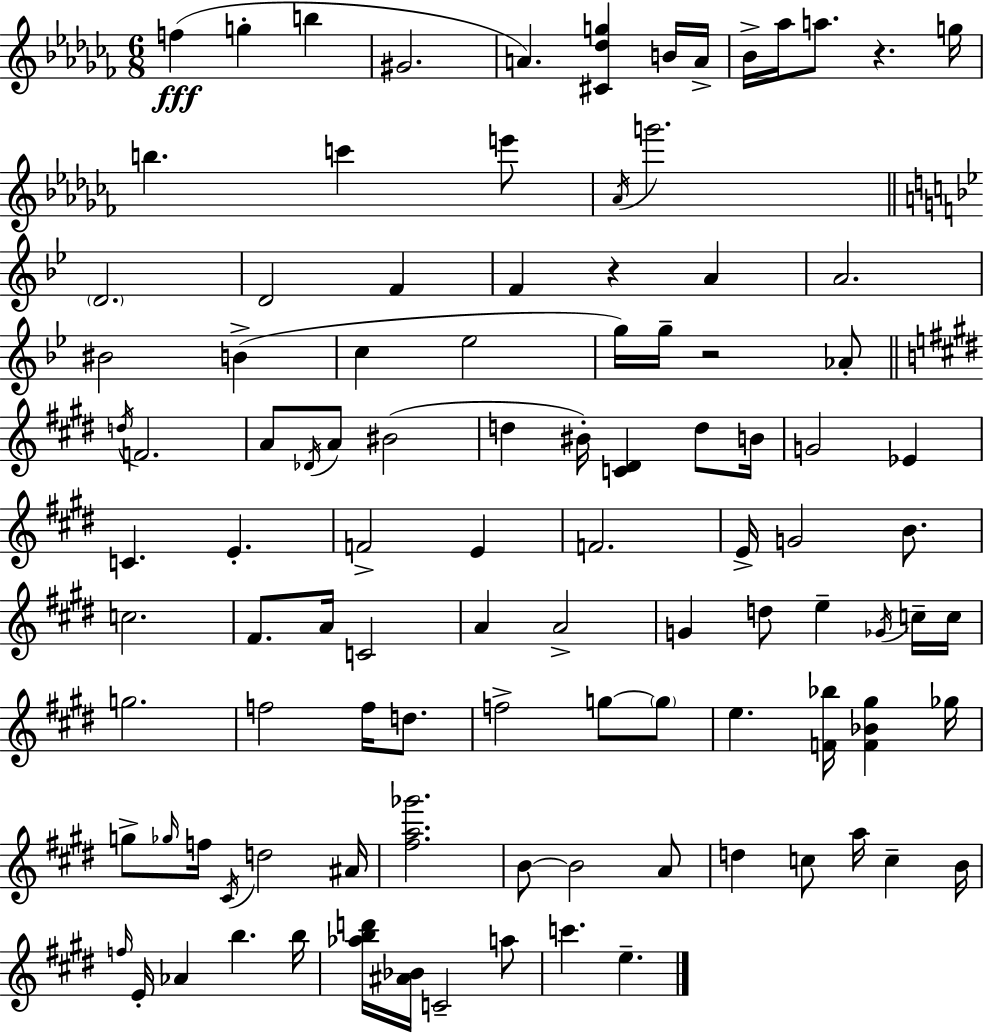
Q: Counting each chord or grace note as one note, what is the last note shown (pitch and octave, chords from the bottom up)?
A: E5